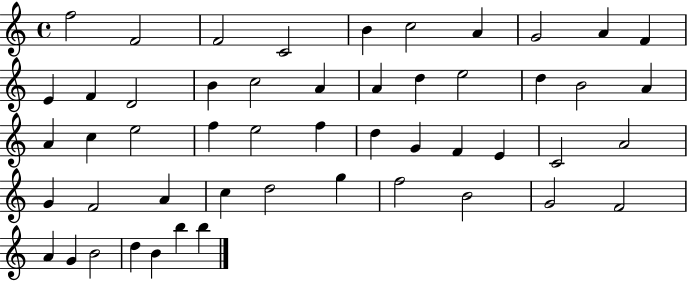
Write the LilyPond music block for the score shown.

{
  \clef treble
  \time 4/4
  \defaultTimeSignature
  \key c \major
  f''2 f'2 | f'2 c'2 | b'4 c''2 a'4 | g'2 a'4 f'4 | \break e'4 f'4 d'2 | b'4 c''2 a'4 | a'4 d''4 e''2 | d''4 b'2 a'4 | \break a'4 c''4 e''2 | f''4 e''2 f''4 | d''4 g'4 f'4 e'4 | c'2 a'2 | \break g'4 f'2 a'4 | c''4 d''2 g''4 | f''2 b'2 | g'2 f'2 | \break a'4 g'4 b'2 | d''4 b'4 b''4 b''4 | \bar "|."
}